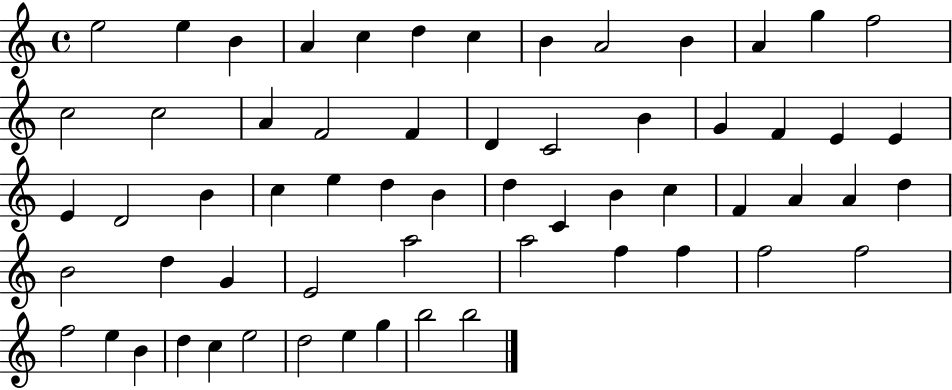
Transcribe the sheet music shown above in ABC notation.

X:1
T:
M:C
L:1/8
K:C
e4 e2 B2 | A2 c2 d2 c2 | B2 A4 B2 | A2 g2 f4 |
c4 c4 | A2 F4 F2 | D2 C4 B2 | G2 F2 E2 E2 |
E2 D4 B2 | c2 e2 d2 B2 | d2 C2 B2 c2 | F2 A2 A2 d2 |
B4 d2 G2 | E4 a4 | a4 f2 f2 | f4 f4 |
f4 e2 B2 | d2 c2 e4 | d4 e2 g2 | b4 b4 |]